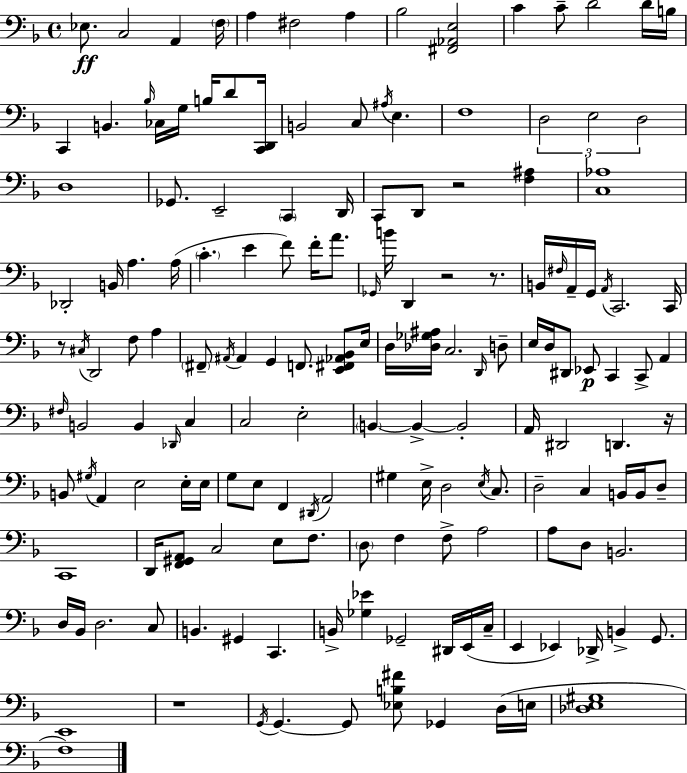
X:1
T:
M:C
L:1/8
K:F clef=bass
!ff!_E,3/2 C,4 A,,2 F,/2 | A,2 ^F,4 A,2 | B,4 [^F,,_A,,E,]4 | C2 !tenuto!C D4 D/2 =B,/2 |
C,,2 =B,,3 {_B,/2} _C,/2 G,/2 =B,/2 D [=C,,D,,]/2 | =B,,4 C, {/^A,/2} E,3 | F,8 | (3D,4 E,4 D,4 |
D,8 | _G,,3/2 !tenuto!E,,4 C,,2 D,,/2 | C,, D,, z4 [F,^A,]2 | [C,_A,]8 |
._D,,4 =B,,/2 A,3 (A,/2 | .C3 E2 F) .F/2 A3/2 | {_G,,/2} =B/2 D,,2 z4 z3/2 | =B,,/2 {^F,/2} !tenuto!A,,/2 G,,/2 {/A,,/2} C,,6 C,,/2 |
z {/^C,/2} D,,4 F, A,2 | !tenuto!^F,, {/^A,,/2} ^A,,2 G,,2 =F,,3/2 [E,,^F,,_A,,B,,] E,/2 | D,/2 [_D,_G,^A,]/2 C,6 {=D,,/2} !tenuto!=D, | E,/2 D,/2 ^D,, !p!_E,, C,,2 !accent!C,, A,,2 |
{^F,/2} =B,,4 =B,,2 {_D,,/2} C,2 | C,4 .E,4 | =B,,2- !accent!=B,,2- .=B,,4 | A,,/2 ^D,,4 =D,,3 z/2 |
=B,, {/^G,/2} A,,2 E,4 .E,/2 E,/2 | G, E, F,,2 {/^D,,/2} A,,4 | ^G,2 !accent!E,/2 D,4 {/E,/2} C,3/2 | !tenuto!D,4 C,2 =B,,/2 =B,,/2 !tenuto!D, |
C,,8 | D,,/2 [F,,^G,,A,,] C,4 E, F,3/2 | D, F,2 !accent!F, A,4 | A, D, =B,,6 |
D,/2 B,,/2 D,6 C, | =B,,3 ^G,,2 C,,3 | !accent!=B,,/2 [_G,_E]2 !tenuto!_G,,4 ^D,,/2 (=E,,/2 !tenuto!C,/2 | E,,2 _E,,2) !accent!_D,,/2 !accent!=B,,2 G,,3/2 |
E,,8 | z8 | {/G,,/2} G,,3- G,, [_E,=B,^F] _G,,2 (D,/2 =E,/2 | [_D,E,^G,]8 |
F,8) |]